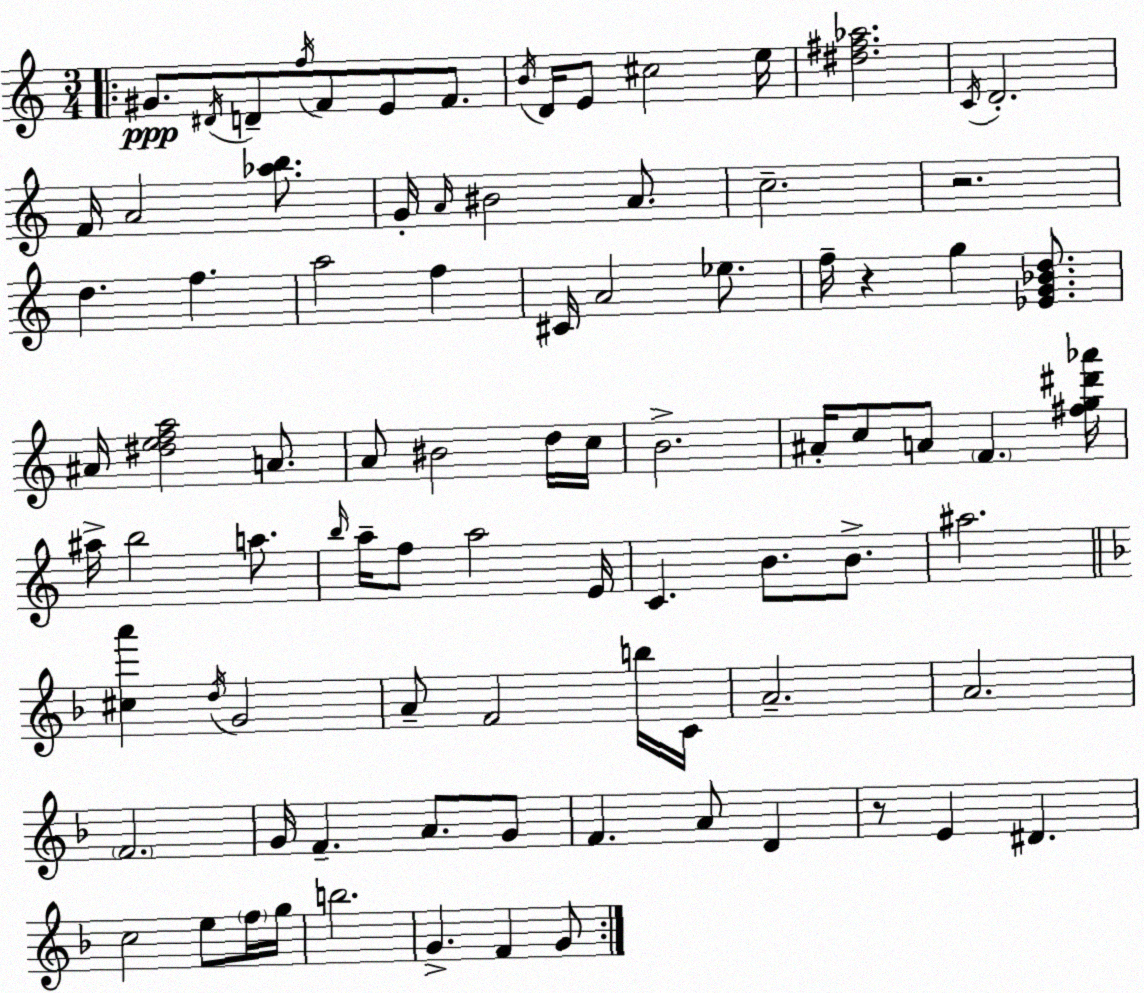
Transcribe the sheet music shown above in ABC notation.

X:1
T:
M:3/4
L:1/8
K:Am
|: !ppp!^G3/2 {/^D/2} !tenuto!=D {/f/2} F E F3/2 | {/B/2} D/2 E ^c4 e/2 | [^d^f_a]6 | {/C/2} .D6 |
F/2 A4 [_ab]3/2 | .G/2 {A/2} ^B4 A3/2 | !tenuto!c6 | z6 |
d3 f3 | a4 f2 | ^C/2 A4 _e3/2 | !tenuto!f/2 z2 g2 [_EG_Bd]3/2 |
^A/2 [^def=a]4 =A3/2 | A ^B4 d/2 c/2 | !accent!B6 | .^A/2 c =A F3 [^fg^d'_a']/2 |
!accent!^a/2 b4 =a3/2 | {b/2} !tenuto!a/2 f a4 E/2 | C3 B3/2 !accent!B3/2 | ^a6 ||
K:Dm
[^ca']2 {/d/2} G4 | !tenuto!A F4 =b/2 C/2 | !tenuto!A6 | A6 |
F6 | G/2 !tenuto!F3 A3/2 G | F3 A D2 | z E2 ^D3 |
c4 e f/2 g/2 | =b6 | !accent!G3 F2 G :|